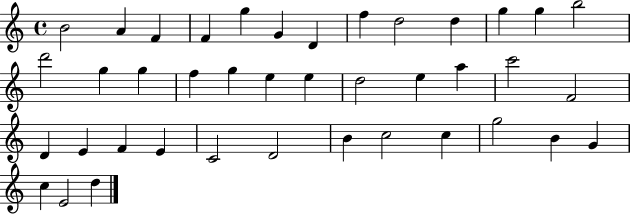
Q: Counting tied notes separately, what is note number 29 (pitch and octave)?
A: E4